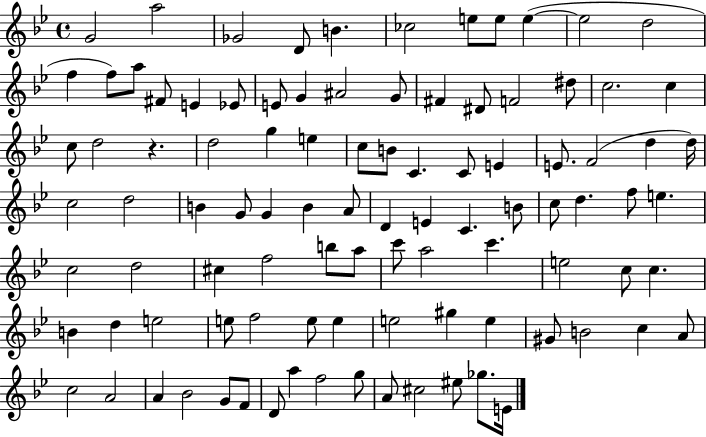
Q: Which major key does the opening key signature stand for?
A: Bb major